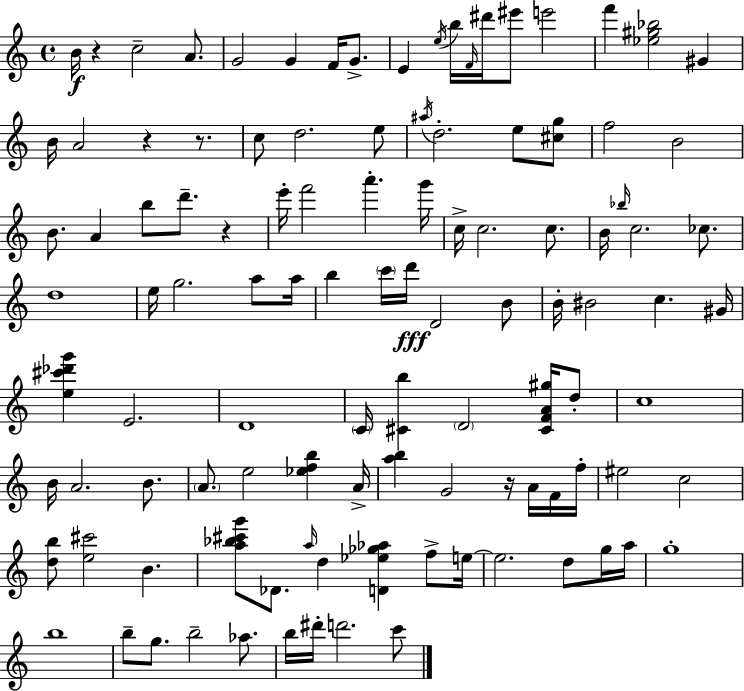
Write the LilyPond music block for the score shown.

{
  \clef treble
  \time 4/4
  \defaultTimeSignature
  \key a \minor
  b'16\f r4 c''2-- a'8. | g'2 g'4 f'16 g'8.-> | e'4 \acciaccatura { e''16 } b''16 \grace { f'16 } dis'''16 eis'''8 e'''2 | f'''4 <ees'' gis'' bes''>2 gis'4 | \break b'16 a'2 r4 r8. | c''8 d''2. e''8 | \acciaccatura { ais''16 } d''2.-. e''8 <cis'' g''>8 | f''2 b'2 | \break b'8. a'4 b''8 d'''8.-- r4 | e'''16-. f'''2 a'''4.-. g'''16 | c''16-> c''2. c''8. | b'16 \grace { bes''16 } c''2. ces''8. | \break d''1 | e''16 g''2. a''8 a''16 | b''4 \parenthesize c'''16 d'''16\fff d'2 b'8 | b'16-. bis'2 c''4. gis'16 | \break <e'' cis''' des''' g'''>4 e'2. | d'1 | \parenthesize c'16 <cis' b''>4 \parenthesize d'2 <cis' f' a' gis''>16 d''8-. | c''1 | \break b'16 a'2. b'8. | \parenthesize a'8. e''2 <ees'' f'' b''>4 a'16-> | <a'' b''>4 g'2 r16 a'16 f'16 f''16-. | eis''2 c''2 | \break <d'' b''>8 <e'' cis'''>2 b'4. | <a'' bes'' cis''' g'''>8 des'8. \grace { a''16 } d''4 <d' ees'' ges'' aes''>4 f''8-> e''16~ | e''2. d''8 g''16 a''16 | g''1-. | \break b''1 | b''8-- g''8. b''2-- aes''8. | b''16 dis'''16-. d'''2. c'''8 | \bar "|."
}